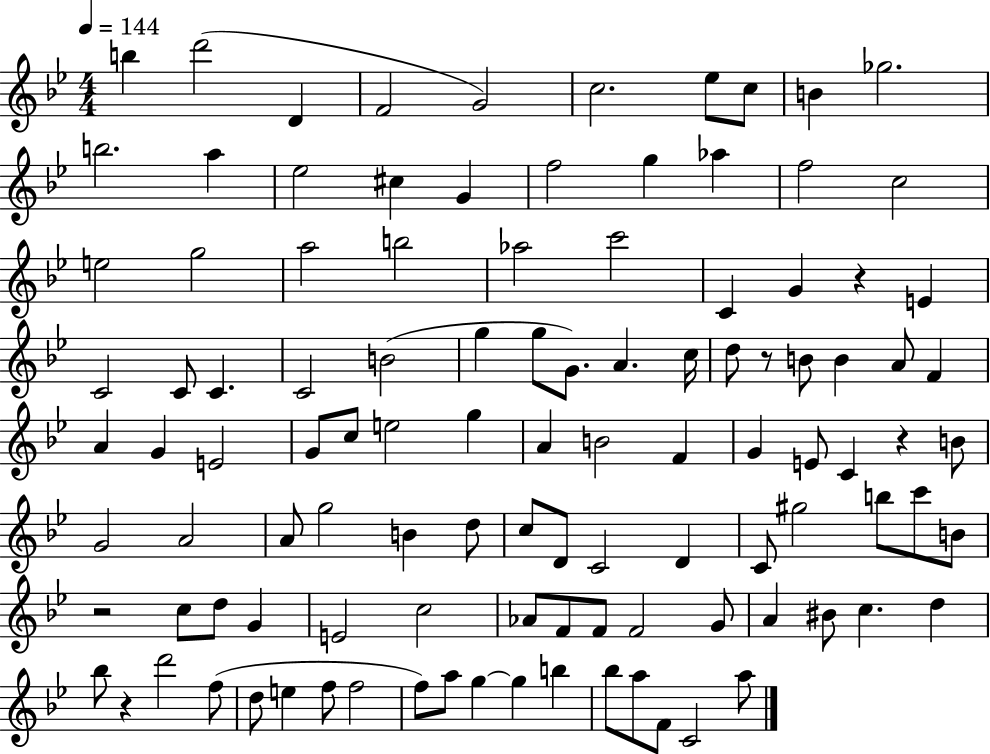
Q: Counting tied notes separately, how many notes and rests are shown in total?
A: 109